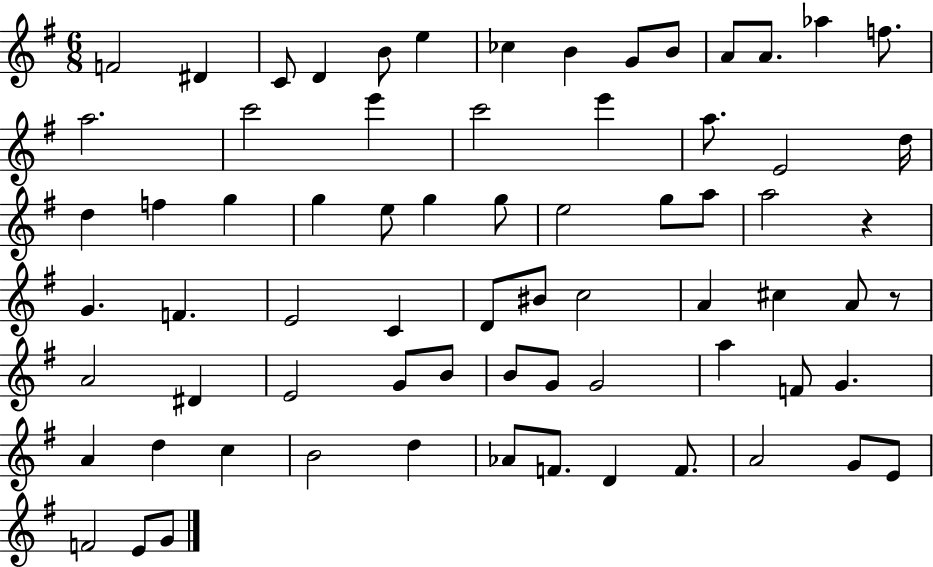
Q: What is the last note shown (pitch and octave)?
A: G4